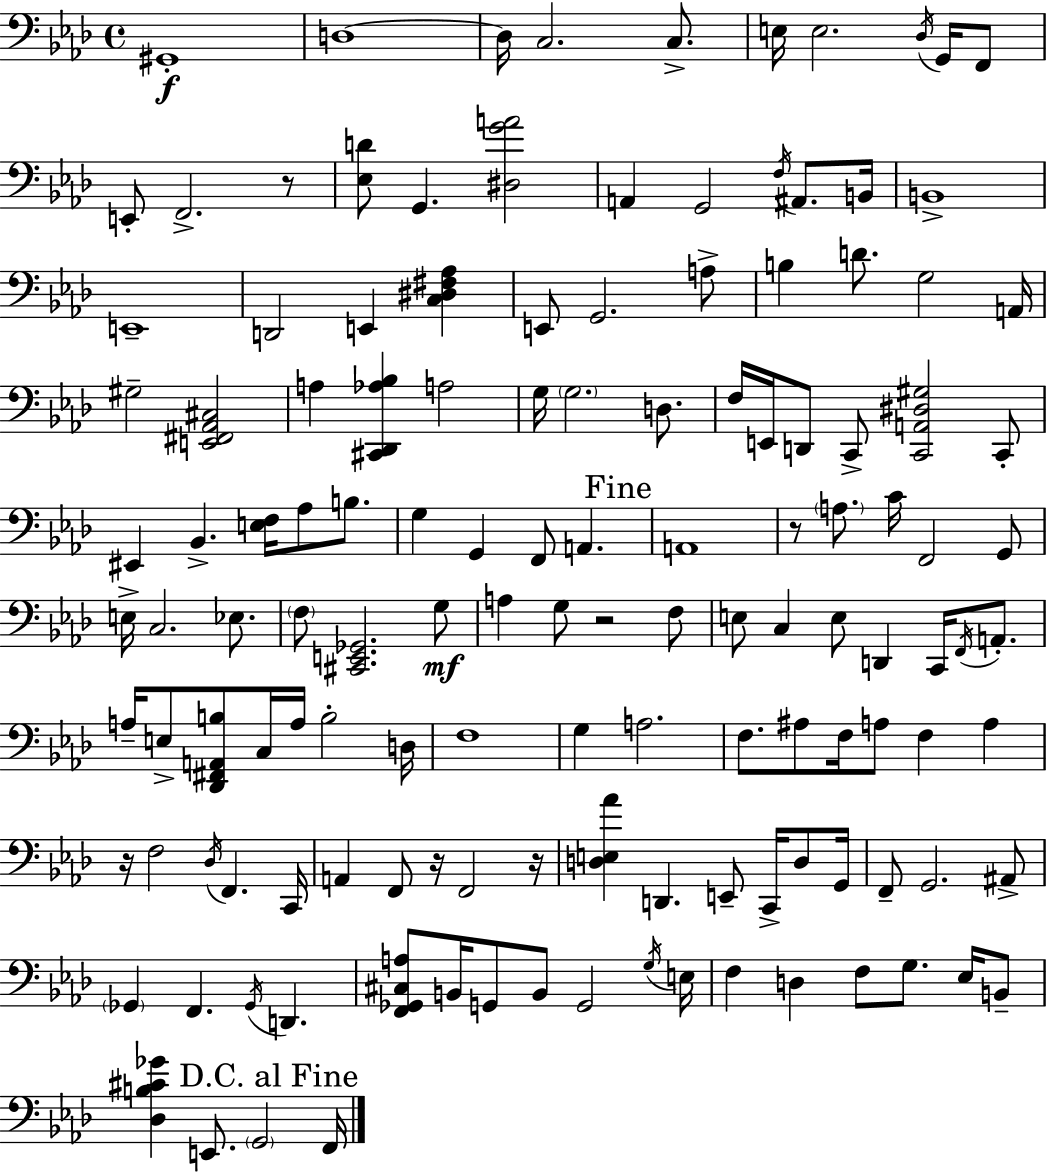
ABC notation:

X:1
T:
M:C
L:1/8
K:Ab clef=bass
!f!.^G,,8 | =D,8- | =D,/2 C,6 !accent!C,3/2 | =E,/2 =E,6 {/D,/2} G,,/2 F,, |
.=E,, !accent!F,,6 z | [E,=D] G,,3 [^D,G=A]4 | =A,,2 G,,4 {/F,/2} ^A,,3/2 =B,,/2 | !accent!=B,,8 |
!tenuto!=E,,8 | =D,,4 =E,,2 [C,^D,^F,A,]2 | =E,, G,,6 !accent!=A, | =B,2 =D3/2 G,4 =A,,/2 |
!tenuto!^G,4 [=E,,^F,,A,,^C,]4 | =A,2 [^C,,D,,_A,B,]2 =A,4 | G,/2 G,6 =D,3/2 | F,/2 =E,,/2 =D,, !accent!C,, [C,,=A,,^D,^G,]4 .C,, |
^E,,2 !accent!B,,3 [=E,F,]/2 A, =B,3/2 | G,2 G,,2 F,, =A,,3 "^Fine"| =A,,8 | z =A,3/2 C/2 F,,4 G,, |
!accent!=E,/2 C,6 _E,3/2 | F, [^C,,=E,,_G,,]6 !mf!=G, | =A,2 G, z4 F, | =E, C,2 =E, =D,,2 C,,/2 {/F,,/2} .=A,,3/2 |
!tenuto!=A,/2 !accent!=E, [D,,^F,,=A,,=B,] C,/2 =A,/2 .=B,4 =D,/2 | F,8 | G,2 =A,6 | F,3/2 ^A, F,/2 =A, F,2 =A,2 |
z/2 F,4 {/D,/2} F,,3 C,,/2 | =A,,2 F,, z/2 F,,4 z/2 | [=D,=E,A]2 =D,,3 !tenuto!=E,, !accent!C,,/2 =D, G,,/2 | !tenuto!F,, G,,6 !accent!^A,, |
_G,,2 F,,3 {/_G,,/2} =D,,3 | [F,,_G,,^C,=A,] =B,,/2 =G,, =B,, =G,,4 {/=G,/2} =E,/2 | F,2 =D,2 F, G,3/2 E,/2 !tenuto!=B,, | [D,=B,^C_G]2 =E,,3/2 =G,,4 F,,/2 "^D.C. al Fine"|]